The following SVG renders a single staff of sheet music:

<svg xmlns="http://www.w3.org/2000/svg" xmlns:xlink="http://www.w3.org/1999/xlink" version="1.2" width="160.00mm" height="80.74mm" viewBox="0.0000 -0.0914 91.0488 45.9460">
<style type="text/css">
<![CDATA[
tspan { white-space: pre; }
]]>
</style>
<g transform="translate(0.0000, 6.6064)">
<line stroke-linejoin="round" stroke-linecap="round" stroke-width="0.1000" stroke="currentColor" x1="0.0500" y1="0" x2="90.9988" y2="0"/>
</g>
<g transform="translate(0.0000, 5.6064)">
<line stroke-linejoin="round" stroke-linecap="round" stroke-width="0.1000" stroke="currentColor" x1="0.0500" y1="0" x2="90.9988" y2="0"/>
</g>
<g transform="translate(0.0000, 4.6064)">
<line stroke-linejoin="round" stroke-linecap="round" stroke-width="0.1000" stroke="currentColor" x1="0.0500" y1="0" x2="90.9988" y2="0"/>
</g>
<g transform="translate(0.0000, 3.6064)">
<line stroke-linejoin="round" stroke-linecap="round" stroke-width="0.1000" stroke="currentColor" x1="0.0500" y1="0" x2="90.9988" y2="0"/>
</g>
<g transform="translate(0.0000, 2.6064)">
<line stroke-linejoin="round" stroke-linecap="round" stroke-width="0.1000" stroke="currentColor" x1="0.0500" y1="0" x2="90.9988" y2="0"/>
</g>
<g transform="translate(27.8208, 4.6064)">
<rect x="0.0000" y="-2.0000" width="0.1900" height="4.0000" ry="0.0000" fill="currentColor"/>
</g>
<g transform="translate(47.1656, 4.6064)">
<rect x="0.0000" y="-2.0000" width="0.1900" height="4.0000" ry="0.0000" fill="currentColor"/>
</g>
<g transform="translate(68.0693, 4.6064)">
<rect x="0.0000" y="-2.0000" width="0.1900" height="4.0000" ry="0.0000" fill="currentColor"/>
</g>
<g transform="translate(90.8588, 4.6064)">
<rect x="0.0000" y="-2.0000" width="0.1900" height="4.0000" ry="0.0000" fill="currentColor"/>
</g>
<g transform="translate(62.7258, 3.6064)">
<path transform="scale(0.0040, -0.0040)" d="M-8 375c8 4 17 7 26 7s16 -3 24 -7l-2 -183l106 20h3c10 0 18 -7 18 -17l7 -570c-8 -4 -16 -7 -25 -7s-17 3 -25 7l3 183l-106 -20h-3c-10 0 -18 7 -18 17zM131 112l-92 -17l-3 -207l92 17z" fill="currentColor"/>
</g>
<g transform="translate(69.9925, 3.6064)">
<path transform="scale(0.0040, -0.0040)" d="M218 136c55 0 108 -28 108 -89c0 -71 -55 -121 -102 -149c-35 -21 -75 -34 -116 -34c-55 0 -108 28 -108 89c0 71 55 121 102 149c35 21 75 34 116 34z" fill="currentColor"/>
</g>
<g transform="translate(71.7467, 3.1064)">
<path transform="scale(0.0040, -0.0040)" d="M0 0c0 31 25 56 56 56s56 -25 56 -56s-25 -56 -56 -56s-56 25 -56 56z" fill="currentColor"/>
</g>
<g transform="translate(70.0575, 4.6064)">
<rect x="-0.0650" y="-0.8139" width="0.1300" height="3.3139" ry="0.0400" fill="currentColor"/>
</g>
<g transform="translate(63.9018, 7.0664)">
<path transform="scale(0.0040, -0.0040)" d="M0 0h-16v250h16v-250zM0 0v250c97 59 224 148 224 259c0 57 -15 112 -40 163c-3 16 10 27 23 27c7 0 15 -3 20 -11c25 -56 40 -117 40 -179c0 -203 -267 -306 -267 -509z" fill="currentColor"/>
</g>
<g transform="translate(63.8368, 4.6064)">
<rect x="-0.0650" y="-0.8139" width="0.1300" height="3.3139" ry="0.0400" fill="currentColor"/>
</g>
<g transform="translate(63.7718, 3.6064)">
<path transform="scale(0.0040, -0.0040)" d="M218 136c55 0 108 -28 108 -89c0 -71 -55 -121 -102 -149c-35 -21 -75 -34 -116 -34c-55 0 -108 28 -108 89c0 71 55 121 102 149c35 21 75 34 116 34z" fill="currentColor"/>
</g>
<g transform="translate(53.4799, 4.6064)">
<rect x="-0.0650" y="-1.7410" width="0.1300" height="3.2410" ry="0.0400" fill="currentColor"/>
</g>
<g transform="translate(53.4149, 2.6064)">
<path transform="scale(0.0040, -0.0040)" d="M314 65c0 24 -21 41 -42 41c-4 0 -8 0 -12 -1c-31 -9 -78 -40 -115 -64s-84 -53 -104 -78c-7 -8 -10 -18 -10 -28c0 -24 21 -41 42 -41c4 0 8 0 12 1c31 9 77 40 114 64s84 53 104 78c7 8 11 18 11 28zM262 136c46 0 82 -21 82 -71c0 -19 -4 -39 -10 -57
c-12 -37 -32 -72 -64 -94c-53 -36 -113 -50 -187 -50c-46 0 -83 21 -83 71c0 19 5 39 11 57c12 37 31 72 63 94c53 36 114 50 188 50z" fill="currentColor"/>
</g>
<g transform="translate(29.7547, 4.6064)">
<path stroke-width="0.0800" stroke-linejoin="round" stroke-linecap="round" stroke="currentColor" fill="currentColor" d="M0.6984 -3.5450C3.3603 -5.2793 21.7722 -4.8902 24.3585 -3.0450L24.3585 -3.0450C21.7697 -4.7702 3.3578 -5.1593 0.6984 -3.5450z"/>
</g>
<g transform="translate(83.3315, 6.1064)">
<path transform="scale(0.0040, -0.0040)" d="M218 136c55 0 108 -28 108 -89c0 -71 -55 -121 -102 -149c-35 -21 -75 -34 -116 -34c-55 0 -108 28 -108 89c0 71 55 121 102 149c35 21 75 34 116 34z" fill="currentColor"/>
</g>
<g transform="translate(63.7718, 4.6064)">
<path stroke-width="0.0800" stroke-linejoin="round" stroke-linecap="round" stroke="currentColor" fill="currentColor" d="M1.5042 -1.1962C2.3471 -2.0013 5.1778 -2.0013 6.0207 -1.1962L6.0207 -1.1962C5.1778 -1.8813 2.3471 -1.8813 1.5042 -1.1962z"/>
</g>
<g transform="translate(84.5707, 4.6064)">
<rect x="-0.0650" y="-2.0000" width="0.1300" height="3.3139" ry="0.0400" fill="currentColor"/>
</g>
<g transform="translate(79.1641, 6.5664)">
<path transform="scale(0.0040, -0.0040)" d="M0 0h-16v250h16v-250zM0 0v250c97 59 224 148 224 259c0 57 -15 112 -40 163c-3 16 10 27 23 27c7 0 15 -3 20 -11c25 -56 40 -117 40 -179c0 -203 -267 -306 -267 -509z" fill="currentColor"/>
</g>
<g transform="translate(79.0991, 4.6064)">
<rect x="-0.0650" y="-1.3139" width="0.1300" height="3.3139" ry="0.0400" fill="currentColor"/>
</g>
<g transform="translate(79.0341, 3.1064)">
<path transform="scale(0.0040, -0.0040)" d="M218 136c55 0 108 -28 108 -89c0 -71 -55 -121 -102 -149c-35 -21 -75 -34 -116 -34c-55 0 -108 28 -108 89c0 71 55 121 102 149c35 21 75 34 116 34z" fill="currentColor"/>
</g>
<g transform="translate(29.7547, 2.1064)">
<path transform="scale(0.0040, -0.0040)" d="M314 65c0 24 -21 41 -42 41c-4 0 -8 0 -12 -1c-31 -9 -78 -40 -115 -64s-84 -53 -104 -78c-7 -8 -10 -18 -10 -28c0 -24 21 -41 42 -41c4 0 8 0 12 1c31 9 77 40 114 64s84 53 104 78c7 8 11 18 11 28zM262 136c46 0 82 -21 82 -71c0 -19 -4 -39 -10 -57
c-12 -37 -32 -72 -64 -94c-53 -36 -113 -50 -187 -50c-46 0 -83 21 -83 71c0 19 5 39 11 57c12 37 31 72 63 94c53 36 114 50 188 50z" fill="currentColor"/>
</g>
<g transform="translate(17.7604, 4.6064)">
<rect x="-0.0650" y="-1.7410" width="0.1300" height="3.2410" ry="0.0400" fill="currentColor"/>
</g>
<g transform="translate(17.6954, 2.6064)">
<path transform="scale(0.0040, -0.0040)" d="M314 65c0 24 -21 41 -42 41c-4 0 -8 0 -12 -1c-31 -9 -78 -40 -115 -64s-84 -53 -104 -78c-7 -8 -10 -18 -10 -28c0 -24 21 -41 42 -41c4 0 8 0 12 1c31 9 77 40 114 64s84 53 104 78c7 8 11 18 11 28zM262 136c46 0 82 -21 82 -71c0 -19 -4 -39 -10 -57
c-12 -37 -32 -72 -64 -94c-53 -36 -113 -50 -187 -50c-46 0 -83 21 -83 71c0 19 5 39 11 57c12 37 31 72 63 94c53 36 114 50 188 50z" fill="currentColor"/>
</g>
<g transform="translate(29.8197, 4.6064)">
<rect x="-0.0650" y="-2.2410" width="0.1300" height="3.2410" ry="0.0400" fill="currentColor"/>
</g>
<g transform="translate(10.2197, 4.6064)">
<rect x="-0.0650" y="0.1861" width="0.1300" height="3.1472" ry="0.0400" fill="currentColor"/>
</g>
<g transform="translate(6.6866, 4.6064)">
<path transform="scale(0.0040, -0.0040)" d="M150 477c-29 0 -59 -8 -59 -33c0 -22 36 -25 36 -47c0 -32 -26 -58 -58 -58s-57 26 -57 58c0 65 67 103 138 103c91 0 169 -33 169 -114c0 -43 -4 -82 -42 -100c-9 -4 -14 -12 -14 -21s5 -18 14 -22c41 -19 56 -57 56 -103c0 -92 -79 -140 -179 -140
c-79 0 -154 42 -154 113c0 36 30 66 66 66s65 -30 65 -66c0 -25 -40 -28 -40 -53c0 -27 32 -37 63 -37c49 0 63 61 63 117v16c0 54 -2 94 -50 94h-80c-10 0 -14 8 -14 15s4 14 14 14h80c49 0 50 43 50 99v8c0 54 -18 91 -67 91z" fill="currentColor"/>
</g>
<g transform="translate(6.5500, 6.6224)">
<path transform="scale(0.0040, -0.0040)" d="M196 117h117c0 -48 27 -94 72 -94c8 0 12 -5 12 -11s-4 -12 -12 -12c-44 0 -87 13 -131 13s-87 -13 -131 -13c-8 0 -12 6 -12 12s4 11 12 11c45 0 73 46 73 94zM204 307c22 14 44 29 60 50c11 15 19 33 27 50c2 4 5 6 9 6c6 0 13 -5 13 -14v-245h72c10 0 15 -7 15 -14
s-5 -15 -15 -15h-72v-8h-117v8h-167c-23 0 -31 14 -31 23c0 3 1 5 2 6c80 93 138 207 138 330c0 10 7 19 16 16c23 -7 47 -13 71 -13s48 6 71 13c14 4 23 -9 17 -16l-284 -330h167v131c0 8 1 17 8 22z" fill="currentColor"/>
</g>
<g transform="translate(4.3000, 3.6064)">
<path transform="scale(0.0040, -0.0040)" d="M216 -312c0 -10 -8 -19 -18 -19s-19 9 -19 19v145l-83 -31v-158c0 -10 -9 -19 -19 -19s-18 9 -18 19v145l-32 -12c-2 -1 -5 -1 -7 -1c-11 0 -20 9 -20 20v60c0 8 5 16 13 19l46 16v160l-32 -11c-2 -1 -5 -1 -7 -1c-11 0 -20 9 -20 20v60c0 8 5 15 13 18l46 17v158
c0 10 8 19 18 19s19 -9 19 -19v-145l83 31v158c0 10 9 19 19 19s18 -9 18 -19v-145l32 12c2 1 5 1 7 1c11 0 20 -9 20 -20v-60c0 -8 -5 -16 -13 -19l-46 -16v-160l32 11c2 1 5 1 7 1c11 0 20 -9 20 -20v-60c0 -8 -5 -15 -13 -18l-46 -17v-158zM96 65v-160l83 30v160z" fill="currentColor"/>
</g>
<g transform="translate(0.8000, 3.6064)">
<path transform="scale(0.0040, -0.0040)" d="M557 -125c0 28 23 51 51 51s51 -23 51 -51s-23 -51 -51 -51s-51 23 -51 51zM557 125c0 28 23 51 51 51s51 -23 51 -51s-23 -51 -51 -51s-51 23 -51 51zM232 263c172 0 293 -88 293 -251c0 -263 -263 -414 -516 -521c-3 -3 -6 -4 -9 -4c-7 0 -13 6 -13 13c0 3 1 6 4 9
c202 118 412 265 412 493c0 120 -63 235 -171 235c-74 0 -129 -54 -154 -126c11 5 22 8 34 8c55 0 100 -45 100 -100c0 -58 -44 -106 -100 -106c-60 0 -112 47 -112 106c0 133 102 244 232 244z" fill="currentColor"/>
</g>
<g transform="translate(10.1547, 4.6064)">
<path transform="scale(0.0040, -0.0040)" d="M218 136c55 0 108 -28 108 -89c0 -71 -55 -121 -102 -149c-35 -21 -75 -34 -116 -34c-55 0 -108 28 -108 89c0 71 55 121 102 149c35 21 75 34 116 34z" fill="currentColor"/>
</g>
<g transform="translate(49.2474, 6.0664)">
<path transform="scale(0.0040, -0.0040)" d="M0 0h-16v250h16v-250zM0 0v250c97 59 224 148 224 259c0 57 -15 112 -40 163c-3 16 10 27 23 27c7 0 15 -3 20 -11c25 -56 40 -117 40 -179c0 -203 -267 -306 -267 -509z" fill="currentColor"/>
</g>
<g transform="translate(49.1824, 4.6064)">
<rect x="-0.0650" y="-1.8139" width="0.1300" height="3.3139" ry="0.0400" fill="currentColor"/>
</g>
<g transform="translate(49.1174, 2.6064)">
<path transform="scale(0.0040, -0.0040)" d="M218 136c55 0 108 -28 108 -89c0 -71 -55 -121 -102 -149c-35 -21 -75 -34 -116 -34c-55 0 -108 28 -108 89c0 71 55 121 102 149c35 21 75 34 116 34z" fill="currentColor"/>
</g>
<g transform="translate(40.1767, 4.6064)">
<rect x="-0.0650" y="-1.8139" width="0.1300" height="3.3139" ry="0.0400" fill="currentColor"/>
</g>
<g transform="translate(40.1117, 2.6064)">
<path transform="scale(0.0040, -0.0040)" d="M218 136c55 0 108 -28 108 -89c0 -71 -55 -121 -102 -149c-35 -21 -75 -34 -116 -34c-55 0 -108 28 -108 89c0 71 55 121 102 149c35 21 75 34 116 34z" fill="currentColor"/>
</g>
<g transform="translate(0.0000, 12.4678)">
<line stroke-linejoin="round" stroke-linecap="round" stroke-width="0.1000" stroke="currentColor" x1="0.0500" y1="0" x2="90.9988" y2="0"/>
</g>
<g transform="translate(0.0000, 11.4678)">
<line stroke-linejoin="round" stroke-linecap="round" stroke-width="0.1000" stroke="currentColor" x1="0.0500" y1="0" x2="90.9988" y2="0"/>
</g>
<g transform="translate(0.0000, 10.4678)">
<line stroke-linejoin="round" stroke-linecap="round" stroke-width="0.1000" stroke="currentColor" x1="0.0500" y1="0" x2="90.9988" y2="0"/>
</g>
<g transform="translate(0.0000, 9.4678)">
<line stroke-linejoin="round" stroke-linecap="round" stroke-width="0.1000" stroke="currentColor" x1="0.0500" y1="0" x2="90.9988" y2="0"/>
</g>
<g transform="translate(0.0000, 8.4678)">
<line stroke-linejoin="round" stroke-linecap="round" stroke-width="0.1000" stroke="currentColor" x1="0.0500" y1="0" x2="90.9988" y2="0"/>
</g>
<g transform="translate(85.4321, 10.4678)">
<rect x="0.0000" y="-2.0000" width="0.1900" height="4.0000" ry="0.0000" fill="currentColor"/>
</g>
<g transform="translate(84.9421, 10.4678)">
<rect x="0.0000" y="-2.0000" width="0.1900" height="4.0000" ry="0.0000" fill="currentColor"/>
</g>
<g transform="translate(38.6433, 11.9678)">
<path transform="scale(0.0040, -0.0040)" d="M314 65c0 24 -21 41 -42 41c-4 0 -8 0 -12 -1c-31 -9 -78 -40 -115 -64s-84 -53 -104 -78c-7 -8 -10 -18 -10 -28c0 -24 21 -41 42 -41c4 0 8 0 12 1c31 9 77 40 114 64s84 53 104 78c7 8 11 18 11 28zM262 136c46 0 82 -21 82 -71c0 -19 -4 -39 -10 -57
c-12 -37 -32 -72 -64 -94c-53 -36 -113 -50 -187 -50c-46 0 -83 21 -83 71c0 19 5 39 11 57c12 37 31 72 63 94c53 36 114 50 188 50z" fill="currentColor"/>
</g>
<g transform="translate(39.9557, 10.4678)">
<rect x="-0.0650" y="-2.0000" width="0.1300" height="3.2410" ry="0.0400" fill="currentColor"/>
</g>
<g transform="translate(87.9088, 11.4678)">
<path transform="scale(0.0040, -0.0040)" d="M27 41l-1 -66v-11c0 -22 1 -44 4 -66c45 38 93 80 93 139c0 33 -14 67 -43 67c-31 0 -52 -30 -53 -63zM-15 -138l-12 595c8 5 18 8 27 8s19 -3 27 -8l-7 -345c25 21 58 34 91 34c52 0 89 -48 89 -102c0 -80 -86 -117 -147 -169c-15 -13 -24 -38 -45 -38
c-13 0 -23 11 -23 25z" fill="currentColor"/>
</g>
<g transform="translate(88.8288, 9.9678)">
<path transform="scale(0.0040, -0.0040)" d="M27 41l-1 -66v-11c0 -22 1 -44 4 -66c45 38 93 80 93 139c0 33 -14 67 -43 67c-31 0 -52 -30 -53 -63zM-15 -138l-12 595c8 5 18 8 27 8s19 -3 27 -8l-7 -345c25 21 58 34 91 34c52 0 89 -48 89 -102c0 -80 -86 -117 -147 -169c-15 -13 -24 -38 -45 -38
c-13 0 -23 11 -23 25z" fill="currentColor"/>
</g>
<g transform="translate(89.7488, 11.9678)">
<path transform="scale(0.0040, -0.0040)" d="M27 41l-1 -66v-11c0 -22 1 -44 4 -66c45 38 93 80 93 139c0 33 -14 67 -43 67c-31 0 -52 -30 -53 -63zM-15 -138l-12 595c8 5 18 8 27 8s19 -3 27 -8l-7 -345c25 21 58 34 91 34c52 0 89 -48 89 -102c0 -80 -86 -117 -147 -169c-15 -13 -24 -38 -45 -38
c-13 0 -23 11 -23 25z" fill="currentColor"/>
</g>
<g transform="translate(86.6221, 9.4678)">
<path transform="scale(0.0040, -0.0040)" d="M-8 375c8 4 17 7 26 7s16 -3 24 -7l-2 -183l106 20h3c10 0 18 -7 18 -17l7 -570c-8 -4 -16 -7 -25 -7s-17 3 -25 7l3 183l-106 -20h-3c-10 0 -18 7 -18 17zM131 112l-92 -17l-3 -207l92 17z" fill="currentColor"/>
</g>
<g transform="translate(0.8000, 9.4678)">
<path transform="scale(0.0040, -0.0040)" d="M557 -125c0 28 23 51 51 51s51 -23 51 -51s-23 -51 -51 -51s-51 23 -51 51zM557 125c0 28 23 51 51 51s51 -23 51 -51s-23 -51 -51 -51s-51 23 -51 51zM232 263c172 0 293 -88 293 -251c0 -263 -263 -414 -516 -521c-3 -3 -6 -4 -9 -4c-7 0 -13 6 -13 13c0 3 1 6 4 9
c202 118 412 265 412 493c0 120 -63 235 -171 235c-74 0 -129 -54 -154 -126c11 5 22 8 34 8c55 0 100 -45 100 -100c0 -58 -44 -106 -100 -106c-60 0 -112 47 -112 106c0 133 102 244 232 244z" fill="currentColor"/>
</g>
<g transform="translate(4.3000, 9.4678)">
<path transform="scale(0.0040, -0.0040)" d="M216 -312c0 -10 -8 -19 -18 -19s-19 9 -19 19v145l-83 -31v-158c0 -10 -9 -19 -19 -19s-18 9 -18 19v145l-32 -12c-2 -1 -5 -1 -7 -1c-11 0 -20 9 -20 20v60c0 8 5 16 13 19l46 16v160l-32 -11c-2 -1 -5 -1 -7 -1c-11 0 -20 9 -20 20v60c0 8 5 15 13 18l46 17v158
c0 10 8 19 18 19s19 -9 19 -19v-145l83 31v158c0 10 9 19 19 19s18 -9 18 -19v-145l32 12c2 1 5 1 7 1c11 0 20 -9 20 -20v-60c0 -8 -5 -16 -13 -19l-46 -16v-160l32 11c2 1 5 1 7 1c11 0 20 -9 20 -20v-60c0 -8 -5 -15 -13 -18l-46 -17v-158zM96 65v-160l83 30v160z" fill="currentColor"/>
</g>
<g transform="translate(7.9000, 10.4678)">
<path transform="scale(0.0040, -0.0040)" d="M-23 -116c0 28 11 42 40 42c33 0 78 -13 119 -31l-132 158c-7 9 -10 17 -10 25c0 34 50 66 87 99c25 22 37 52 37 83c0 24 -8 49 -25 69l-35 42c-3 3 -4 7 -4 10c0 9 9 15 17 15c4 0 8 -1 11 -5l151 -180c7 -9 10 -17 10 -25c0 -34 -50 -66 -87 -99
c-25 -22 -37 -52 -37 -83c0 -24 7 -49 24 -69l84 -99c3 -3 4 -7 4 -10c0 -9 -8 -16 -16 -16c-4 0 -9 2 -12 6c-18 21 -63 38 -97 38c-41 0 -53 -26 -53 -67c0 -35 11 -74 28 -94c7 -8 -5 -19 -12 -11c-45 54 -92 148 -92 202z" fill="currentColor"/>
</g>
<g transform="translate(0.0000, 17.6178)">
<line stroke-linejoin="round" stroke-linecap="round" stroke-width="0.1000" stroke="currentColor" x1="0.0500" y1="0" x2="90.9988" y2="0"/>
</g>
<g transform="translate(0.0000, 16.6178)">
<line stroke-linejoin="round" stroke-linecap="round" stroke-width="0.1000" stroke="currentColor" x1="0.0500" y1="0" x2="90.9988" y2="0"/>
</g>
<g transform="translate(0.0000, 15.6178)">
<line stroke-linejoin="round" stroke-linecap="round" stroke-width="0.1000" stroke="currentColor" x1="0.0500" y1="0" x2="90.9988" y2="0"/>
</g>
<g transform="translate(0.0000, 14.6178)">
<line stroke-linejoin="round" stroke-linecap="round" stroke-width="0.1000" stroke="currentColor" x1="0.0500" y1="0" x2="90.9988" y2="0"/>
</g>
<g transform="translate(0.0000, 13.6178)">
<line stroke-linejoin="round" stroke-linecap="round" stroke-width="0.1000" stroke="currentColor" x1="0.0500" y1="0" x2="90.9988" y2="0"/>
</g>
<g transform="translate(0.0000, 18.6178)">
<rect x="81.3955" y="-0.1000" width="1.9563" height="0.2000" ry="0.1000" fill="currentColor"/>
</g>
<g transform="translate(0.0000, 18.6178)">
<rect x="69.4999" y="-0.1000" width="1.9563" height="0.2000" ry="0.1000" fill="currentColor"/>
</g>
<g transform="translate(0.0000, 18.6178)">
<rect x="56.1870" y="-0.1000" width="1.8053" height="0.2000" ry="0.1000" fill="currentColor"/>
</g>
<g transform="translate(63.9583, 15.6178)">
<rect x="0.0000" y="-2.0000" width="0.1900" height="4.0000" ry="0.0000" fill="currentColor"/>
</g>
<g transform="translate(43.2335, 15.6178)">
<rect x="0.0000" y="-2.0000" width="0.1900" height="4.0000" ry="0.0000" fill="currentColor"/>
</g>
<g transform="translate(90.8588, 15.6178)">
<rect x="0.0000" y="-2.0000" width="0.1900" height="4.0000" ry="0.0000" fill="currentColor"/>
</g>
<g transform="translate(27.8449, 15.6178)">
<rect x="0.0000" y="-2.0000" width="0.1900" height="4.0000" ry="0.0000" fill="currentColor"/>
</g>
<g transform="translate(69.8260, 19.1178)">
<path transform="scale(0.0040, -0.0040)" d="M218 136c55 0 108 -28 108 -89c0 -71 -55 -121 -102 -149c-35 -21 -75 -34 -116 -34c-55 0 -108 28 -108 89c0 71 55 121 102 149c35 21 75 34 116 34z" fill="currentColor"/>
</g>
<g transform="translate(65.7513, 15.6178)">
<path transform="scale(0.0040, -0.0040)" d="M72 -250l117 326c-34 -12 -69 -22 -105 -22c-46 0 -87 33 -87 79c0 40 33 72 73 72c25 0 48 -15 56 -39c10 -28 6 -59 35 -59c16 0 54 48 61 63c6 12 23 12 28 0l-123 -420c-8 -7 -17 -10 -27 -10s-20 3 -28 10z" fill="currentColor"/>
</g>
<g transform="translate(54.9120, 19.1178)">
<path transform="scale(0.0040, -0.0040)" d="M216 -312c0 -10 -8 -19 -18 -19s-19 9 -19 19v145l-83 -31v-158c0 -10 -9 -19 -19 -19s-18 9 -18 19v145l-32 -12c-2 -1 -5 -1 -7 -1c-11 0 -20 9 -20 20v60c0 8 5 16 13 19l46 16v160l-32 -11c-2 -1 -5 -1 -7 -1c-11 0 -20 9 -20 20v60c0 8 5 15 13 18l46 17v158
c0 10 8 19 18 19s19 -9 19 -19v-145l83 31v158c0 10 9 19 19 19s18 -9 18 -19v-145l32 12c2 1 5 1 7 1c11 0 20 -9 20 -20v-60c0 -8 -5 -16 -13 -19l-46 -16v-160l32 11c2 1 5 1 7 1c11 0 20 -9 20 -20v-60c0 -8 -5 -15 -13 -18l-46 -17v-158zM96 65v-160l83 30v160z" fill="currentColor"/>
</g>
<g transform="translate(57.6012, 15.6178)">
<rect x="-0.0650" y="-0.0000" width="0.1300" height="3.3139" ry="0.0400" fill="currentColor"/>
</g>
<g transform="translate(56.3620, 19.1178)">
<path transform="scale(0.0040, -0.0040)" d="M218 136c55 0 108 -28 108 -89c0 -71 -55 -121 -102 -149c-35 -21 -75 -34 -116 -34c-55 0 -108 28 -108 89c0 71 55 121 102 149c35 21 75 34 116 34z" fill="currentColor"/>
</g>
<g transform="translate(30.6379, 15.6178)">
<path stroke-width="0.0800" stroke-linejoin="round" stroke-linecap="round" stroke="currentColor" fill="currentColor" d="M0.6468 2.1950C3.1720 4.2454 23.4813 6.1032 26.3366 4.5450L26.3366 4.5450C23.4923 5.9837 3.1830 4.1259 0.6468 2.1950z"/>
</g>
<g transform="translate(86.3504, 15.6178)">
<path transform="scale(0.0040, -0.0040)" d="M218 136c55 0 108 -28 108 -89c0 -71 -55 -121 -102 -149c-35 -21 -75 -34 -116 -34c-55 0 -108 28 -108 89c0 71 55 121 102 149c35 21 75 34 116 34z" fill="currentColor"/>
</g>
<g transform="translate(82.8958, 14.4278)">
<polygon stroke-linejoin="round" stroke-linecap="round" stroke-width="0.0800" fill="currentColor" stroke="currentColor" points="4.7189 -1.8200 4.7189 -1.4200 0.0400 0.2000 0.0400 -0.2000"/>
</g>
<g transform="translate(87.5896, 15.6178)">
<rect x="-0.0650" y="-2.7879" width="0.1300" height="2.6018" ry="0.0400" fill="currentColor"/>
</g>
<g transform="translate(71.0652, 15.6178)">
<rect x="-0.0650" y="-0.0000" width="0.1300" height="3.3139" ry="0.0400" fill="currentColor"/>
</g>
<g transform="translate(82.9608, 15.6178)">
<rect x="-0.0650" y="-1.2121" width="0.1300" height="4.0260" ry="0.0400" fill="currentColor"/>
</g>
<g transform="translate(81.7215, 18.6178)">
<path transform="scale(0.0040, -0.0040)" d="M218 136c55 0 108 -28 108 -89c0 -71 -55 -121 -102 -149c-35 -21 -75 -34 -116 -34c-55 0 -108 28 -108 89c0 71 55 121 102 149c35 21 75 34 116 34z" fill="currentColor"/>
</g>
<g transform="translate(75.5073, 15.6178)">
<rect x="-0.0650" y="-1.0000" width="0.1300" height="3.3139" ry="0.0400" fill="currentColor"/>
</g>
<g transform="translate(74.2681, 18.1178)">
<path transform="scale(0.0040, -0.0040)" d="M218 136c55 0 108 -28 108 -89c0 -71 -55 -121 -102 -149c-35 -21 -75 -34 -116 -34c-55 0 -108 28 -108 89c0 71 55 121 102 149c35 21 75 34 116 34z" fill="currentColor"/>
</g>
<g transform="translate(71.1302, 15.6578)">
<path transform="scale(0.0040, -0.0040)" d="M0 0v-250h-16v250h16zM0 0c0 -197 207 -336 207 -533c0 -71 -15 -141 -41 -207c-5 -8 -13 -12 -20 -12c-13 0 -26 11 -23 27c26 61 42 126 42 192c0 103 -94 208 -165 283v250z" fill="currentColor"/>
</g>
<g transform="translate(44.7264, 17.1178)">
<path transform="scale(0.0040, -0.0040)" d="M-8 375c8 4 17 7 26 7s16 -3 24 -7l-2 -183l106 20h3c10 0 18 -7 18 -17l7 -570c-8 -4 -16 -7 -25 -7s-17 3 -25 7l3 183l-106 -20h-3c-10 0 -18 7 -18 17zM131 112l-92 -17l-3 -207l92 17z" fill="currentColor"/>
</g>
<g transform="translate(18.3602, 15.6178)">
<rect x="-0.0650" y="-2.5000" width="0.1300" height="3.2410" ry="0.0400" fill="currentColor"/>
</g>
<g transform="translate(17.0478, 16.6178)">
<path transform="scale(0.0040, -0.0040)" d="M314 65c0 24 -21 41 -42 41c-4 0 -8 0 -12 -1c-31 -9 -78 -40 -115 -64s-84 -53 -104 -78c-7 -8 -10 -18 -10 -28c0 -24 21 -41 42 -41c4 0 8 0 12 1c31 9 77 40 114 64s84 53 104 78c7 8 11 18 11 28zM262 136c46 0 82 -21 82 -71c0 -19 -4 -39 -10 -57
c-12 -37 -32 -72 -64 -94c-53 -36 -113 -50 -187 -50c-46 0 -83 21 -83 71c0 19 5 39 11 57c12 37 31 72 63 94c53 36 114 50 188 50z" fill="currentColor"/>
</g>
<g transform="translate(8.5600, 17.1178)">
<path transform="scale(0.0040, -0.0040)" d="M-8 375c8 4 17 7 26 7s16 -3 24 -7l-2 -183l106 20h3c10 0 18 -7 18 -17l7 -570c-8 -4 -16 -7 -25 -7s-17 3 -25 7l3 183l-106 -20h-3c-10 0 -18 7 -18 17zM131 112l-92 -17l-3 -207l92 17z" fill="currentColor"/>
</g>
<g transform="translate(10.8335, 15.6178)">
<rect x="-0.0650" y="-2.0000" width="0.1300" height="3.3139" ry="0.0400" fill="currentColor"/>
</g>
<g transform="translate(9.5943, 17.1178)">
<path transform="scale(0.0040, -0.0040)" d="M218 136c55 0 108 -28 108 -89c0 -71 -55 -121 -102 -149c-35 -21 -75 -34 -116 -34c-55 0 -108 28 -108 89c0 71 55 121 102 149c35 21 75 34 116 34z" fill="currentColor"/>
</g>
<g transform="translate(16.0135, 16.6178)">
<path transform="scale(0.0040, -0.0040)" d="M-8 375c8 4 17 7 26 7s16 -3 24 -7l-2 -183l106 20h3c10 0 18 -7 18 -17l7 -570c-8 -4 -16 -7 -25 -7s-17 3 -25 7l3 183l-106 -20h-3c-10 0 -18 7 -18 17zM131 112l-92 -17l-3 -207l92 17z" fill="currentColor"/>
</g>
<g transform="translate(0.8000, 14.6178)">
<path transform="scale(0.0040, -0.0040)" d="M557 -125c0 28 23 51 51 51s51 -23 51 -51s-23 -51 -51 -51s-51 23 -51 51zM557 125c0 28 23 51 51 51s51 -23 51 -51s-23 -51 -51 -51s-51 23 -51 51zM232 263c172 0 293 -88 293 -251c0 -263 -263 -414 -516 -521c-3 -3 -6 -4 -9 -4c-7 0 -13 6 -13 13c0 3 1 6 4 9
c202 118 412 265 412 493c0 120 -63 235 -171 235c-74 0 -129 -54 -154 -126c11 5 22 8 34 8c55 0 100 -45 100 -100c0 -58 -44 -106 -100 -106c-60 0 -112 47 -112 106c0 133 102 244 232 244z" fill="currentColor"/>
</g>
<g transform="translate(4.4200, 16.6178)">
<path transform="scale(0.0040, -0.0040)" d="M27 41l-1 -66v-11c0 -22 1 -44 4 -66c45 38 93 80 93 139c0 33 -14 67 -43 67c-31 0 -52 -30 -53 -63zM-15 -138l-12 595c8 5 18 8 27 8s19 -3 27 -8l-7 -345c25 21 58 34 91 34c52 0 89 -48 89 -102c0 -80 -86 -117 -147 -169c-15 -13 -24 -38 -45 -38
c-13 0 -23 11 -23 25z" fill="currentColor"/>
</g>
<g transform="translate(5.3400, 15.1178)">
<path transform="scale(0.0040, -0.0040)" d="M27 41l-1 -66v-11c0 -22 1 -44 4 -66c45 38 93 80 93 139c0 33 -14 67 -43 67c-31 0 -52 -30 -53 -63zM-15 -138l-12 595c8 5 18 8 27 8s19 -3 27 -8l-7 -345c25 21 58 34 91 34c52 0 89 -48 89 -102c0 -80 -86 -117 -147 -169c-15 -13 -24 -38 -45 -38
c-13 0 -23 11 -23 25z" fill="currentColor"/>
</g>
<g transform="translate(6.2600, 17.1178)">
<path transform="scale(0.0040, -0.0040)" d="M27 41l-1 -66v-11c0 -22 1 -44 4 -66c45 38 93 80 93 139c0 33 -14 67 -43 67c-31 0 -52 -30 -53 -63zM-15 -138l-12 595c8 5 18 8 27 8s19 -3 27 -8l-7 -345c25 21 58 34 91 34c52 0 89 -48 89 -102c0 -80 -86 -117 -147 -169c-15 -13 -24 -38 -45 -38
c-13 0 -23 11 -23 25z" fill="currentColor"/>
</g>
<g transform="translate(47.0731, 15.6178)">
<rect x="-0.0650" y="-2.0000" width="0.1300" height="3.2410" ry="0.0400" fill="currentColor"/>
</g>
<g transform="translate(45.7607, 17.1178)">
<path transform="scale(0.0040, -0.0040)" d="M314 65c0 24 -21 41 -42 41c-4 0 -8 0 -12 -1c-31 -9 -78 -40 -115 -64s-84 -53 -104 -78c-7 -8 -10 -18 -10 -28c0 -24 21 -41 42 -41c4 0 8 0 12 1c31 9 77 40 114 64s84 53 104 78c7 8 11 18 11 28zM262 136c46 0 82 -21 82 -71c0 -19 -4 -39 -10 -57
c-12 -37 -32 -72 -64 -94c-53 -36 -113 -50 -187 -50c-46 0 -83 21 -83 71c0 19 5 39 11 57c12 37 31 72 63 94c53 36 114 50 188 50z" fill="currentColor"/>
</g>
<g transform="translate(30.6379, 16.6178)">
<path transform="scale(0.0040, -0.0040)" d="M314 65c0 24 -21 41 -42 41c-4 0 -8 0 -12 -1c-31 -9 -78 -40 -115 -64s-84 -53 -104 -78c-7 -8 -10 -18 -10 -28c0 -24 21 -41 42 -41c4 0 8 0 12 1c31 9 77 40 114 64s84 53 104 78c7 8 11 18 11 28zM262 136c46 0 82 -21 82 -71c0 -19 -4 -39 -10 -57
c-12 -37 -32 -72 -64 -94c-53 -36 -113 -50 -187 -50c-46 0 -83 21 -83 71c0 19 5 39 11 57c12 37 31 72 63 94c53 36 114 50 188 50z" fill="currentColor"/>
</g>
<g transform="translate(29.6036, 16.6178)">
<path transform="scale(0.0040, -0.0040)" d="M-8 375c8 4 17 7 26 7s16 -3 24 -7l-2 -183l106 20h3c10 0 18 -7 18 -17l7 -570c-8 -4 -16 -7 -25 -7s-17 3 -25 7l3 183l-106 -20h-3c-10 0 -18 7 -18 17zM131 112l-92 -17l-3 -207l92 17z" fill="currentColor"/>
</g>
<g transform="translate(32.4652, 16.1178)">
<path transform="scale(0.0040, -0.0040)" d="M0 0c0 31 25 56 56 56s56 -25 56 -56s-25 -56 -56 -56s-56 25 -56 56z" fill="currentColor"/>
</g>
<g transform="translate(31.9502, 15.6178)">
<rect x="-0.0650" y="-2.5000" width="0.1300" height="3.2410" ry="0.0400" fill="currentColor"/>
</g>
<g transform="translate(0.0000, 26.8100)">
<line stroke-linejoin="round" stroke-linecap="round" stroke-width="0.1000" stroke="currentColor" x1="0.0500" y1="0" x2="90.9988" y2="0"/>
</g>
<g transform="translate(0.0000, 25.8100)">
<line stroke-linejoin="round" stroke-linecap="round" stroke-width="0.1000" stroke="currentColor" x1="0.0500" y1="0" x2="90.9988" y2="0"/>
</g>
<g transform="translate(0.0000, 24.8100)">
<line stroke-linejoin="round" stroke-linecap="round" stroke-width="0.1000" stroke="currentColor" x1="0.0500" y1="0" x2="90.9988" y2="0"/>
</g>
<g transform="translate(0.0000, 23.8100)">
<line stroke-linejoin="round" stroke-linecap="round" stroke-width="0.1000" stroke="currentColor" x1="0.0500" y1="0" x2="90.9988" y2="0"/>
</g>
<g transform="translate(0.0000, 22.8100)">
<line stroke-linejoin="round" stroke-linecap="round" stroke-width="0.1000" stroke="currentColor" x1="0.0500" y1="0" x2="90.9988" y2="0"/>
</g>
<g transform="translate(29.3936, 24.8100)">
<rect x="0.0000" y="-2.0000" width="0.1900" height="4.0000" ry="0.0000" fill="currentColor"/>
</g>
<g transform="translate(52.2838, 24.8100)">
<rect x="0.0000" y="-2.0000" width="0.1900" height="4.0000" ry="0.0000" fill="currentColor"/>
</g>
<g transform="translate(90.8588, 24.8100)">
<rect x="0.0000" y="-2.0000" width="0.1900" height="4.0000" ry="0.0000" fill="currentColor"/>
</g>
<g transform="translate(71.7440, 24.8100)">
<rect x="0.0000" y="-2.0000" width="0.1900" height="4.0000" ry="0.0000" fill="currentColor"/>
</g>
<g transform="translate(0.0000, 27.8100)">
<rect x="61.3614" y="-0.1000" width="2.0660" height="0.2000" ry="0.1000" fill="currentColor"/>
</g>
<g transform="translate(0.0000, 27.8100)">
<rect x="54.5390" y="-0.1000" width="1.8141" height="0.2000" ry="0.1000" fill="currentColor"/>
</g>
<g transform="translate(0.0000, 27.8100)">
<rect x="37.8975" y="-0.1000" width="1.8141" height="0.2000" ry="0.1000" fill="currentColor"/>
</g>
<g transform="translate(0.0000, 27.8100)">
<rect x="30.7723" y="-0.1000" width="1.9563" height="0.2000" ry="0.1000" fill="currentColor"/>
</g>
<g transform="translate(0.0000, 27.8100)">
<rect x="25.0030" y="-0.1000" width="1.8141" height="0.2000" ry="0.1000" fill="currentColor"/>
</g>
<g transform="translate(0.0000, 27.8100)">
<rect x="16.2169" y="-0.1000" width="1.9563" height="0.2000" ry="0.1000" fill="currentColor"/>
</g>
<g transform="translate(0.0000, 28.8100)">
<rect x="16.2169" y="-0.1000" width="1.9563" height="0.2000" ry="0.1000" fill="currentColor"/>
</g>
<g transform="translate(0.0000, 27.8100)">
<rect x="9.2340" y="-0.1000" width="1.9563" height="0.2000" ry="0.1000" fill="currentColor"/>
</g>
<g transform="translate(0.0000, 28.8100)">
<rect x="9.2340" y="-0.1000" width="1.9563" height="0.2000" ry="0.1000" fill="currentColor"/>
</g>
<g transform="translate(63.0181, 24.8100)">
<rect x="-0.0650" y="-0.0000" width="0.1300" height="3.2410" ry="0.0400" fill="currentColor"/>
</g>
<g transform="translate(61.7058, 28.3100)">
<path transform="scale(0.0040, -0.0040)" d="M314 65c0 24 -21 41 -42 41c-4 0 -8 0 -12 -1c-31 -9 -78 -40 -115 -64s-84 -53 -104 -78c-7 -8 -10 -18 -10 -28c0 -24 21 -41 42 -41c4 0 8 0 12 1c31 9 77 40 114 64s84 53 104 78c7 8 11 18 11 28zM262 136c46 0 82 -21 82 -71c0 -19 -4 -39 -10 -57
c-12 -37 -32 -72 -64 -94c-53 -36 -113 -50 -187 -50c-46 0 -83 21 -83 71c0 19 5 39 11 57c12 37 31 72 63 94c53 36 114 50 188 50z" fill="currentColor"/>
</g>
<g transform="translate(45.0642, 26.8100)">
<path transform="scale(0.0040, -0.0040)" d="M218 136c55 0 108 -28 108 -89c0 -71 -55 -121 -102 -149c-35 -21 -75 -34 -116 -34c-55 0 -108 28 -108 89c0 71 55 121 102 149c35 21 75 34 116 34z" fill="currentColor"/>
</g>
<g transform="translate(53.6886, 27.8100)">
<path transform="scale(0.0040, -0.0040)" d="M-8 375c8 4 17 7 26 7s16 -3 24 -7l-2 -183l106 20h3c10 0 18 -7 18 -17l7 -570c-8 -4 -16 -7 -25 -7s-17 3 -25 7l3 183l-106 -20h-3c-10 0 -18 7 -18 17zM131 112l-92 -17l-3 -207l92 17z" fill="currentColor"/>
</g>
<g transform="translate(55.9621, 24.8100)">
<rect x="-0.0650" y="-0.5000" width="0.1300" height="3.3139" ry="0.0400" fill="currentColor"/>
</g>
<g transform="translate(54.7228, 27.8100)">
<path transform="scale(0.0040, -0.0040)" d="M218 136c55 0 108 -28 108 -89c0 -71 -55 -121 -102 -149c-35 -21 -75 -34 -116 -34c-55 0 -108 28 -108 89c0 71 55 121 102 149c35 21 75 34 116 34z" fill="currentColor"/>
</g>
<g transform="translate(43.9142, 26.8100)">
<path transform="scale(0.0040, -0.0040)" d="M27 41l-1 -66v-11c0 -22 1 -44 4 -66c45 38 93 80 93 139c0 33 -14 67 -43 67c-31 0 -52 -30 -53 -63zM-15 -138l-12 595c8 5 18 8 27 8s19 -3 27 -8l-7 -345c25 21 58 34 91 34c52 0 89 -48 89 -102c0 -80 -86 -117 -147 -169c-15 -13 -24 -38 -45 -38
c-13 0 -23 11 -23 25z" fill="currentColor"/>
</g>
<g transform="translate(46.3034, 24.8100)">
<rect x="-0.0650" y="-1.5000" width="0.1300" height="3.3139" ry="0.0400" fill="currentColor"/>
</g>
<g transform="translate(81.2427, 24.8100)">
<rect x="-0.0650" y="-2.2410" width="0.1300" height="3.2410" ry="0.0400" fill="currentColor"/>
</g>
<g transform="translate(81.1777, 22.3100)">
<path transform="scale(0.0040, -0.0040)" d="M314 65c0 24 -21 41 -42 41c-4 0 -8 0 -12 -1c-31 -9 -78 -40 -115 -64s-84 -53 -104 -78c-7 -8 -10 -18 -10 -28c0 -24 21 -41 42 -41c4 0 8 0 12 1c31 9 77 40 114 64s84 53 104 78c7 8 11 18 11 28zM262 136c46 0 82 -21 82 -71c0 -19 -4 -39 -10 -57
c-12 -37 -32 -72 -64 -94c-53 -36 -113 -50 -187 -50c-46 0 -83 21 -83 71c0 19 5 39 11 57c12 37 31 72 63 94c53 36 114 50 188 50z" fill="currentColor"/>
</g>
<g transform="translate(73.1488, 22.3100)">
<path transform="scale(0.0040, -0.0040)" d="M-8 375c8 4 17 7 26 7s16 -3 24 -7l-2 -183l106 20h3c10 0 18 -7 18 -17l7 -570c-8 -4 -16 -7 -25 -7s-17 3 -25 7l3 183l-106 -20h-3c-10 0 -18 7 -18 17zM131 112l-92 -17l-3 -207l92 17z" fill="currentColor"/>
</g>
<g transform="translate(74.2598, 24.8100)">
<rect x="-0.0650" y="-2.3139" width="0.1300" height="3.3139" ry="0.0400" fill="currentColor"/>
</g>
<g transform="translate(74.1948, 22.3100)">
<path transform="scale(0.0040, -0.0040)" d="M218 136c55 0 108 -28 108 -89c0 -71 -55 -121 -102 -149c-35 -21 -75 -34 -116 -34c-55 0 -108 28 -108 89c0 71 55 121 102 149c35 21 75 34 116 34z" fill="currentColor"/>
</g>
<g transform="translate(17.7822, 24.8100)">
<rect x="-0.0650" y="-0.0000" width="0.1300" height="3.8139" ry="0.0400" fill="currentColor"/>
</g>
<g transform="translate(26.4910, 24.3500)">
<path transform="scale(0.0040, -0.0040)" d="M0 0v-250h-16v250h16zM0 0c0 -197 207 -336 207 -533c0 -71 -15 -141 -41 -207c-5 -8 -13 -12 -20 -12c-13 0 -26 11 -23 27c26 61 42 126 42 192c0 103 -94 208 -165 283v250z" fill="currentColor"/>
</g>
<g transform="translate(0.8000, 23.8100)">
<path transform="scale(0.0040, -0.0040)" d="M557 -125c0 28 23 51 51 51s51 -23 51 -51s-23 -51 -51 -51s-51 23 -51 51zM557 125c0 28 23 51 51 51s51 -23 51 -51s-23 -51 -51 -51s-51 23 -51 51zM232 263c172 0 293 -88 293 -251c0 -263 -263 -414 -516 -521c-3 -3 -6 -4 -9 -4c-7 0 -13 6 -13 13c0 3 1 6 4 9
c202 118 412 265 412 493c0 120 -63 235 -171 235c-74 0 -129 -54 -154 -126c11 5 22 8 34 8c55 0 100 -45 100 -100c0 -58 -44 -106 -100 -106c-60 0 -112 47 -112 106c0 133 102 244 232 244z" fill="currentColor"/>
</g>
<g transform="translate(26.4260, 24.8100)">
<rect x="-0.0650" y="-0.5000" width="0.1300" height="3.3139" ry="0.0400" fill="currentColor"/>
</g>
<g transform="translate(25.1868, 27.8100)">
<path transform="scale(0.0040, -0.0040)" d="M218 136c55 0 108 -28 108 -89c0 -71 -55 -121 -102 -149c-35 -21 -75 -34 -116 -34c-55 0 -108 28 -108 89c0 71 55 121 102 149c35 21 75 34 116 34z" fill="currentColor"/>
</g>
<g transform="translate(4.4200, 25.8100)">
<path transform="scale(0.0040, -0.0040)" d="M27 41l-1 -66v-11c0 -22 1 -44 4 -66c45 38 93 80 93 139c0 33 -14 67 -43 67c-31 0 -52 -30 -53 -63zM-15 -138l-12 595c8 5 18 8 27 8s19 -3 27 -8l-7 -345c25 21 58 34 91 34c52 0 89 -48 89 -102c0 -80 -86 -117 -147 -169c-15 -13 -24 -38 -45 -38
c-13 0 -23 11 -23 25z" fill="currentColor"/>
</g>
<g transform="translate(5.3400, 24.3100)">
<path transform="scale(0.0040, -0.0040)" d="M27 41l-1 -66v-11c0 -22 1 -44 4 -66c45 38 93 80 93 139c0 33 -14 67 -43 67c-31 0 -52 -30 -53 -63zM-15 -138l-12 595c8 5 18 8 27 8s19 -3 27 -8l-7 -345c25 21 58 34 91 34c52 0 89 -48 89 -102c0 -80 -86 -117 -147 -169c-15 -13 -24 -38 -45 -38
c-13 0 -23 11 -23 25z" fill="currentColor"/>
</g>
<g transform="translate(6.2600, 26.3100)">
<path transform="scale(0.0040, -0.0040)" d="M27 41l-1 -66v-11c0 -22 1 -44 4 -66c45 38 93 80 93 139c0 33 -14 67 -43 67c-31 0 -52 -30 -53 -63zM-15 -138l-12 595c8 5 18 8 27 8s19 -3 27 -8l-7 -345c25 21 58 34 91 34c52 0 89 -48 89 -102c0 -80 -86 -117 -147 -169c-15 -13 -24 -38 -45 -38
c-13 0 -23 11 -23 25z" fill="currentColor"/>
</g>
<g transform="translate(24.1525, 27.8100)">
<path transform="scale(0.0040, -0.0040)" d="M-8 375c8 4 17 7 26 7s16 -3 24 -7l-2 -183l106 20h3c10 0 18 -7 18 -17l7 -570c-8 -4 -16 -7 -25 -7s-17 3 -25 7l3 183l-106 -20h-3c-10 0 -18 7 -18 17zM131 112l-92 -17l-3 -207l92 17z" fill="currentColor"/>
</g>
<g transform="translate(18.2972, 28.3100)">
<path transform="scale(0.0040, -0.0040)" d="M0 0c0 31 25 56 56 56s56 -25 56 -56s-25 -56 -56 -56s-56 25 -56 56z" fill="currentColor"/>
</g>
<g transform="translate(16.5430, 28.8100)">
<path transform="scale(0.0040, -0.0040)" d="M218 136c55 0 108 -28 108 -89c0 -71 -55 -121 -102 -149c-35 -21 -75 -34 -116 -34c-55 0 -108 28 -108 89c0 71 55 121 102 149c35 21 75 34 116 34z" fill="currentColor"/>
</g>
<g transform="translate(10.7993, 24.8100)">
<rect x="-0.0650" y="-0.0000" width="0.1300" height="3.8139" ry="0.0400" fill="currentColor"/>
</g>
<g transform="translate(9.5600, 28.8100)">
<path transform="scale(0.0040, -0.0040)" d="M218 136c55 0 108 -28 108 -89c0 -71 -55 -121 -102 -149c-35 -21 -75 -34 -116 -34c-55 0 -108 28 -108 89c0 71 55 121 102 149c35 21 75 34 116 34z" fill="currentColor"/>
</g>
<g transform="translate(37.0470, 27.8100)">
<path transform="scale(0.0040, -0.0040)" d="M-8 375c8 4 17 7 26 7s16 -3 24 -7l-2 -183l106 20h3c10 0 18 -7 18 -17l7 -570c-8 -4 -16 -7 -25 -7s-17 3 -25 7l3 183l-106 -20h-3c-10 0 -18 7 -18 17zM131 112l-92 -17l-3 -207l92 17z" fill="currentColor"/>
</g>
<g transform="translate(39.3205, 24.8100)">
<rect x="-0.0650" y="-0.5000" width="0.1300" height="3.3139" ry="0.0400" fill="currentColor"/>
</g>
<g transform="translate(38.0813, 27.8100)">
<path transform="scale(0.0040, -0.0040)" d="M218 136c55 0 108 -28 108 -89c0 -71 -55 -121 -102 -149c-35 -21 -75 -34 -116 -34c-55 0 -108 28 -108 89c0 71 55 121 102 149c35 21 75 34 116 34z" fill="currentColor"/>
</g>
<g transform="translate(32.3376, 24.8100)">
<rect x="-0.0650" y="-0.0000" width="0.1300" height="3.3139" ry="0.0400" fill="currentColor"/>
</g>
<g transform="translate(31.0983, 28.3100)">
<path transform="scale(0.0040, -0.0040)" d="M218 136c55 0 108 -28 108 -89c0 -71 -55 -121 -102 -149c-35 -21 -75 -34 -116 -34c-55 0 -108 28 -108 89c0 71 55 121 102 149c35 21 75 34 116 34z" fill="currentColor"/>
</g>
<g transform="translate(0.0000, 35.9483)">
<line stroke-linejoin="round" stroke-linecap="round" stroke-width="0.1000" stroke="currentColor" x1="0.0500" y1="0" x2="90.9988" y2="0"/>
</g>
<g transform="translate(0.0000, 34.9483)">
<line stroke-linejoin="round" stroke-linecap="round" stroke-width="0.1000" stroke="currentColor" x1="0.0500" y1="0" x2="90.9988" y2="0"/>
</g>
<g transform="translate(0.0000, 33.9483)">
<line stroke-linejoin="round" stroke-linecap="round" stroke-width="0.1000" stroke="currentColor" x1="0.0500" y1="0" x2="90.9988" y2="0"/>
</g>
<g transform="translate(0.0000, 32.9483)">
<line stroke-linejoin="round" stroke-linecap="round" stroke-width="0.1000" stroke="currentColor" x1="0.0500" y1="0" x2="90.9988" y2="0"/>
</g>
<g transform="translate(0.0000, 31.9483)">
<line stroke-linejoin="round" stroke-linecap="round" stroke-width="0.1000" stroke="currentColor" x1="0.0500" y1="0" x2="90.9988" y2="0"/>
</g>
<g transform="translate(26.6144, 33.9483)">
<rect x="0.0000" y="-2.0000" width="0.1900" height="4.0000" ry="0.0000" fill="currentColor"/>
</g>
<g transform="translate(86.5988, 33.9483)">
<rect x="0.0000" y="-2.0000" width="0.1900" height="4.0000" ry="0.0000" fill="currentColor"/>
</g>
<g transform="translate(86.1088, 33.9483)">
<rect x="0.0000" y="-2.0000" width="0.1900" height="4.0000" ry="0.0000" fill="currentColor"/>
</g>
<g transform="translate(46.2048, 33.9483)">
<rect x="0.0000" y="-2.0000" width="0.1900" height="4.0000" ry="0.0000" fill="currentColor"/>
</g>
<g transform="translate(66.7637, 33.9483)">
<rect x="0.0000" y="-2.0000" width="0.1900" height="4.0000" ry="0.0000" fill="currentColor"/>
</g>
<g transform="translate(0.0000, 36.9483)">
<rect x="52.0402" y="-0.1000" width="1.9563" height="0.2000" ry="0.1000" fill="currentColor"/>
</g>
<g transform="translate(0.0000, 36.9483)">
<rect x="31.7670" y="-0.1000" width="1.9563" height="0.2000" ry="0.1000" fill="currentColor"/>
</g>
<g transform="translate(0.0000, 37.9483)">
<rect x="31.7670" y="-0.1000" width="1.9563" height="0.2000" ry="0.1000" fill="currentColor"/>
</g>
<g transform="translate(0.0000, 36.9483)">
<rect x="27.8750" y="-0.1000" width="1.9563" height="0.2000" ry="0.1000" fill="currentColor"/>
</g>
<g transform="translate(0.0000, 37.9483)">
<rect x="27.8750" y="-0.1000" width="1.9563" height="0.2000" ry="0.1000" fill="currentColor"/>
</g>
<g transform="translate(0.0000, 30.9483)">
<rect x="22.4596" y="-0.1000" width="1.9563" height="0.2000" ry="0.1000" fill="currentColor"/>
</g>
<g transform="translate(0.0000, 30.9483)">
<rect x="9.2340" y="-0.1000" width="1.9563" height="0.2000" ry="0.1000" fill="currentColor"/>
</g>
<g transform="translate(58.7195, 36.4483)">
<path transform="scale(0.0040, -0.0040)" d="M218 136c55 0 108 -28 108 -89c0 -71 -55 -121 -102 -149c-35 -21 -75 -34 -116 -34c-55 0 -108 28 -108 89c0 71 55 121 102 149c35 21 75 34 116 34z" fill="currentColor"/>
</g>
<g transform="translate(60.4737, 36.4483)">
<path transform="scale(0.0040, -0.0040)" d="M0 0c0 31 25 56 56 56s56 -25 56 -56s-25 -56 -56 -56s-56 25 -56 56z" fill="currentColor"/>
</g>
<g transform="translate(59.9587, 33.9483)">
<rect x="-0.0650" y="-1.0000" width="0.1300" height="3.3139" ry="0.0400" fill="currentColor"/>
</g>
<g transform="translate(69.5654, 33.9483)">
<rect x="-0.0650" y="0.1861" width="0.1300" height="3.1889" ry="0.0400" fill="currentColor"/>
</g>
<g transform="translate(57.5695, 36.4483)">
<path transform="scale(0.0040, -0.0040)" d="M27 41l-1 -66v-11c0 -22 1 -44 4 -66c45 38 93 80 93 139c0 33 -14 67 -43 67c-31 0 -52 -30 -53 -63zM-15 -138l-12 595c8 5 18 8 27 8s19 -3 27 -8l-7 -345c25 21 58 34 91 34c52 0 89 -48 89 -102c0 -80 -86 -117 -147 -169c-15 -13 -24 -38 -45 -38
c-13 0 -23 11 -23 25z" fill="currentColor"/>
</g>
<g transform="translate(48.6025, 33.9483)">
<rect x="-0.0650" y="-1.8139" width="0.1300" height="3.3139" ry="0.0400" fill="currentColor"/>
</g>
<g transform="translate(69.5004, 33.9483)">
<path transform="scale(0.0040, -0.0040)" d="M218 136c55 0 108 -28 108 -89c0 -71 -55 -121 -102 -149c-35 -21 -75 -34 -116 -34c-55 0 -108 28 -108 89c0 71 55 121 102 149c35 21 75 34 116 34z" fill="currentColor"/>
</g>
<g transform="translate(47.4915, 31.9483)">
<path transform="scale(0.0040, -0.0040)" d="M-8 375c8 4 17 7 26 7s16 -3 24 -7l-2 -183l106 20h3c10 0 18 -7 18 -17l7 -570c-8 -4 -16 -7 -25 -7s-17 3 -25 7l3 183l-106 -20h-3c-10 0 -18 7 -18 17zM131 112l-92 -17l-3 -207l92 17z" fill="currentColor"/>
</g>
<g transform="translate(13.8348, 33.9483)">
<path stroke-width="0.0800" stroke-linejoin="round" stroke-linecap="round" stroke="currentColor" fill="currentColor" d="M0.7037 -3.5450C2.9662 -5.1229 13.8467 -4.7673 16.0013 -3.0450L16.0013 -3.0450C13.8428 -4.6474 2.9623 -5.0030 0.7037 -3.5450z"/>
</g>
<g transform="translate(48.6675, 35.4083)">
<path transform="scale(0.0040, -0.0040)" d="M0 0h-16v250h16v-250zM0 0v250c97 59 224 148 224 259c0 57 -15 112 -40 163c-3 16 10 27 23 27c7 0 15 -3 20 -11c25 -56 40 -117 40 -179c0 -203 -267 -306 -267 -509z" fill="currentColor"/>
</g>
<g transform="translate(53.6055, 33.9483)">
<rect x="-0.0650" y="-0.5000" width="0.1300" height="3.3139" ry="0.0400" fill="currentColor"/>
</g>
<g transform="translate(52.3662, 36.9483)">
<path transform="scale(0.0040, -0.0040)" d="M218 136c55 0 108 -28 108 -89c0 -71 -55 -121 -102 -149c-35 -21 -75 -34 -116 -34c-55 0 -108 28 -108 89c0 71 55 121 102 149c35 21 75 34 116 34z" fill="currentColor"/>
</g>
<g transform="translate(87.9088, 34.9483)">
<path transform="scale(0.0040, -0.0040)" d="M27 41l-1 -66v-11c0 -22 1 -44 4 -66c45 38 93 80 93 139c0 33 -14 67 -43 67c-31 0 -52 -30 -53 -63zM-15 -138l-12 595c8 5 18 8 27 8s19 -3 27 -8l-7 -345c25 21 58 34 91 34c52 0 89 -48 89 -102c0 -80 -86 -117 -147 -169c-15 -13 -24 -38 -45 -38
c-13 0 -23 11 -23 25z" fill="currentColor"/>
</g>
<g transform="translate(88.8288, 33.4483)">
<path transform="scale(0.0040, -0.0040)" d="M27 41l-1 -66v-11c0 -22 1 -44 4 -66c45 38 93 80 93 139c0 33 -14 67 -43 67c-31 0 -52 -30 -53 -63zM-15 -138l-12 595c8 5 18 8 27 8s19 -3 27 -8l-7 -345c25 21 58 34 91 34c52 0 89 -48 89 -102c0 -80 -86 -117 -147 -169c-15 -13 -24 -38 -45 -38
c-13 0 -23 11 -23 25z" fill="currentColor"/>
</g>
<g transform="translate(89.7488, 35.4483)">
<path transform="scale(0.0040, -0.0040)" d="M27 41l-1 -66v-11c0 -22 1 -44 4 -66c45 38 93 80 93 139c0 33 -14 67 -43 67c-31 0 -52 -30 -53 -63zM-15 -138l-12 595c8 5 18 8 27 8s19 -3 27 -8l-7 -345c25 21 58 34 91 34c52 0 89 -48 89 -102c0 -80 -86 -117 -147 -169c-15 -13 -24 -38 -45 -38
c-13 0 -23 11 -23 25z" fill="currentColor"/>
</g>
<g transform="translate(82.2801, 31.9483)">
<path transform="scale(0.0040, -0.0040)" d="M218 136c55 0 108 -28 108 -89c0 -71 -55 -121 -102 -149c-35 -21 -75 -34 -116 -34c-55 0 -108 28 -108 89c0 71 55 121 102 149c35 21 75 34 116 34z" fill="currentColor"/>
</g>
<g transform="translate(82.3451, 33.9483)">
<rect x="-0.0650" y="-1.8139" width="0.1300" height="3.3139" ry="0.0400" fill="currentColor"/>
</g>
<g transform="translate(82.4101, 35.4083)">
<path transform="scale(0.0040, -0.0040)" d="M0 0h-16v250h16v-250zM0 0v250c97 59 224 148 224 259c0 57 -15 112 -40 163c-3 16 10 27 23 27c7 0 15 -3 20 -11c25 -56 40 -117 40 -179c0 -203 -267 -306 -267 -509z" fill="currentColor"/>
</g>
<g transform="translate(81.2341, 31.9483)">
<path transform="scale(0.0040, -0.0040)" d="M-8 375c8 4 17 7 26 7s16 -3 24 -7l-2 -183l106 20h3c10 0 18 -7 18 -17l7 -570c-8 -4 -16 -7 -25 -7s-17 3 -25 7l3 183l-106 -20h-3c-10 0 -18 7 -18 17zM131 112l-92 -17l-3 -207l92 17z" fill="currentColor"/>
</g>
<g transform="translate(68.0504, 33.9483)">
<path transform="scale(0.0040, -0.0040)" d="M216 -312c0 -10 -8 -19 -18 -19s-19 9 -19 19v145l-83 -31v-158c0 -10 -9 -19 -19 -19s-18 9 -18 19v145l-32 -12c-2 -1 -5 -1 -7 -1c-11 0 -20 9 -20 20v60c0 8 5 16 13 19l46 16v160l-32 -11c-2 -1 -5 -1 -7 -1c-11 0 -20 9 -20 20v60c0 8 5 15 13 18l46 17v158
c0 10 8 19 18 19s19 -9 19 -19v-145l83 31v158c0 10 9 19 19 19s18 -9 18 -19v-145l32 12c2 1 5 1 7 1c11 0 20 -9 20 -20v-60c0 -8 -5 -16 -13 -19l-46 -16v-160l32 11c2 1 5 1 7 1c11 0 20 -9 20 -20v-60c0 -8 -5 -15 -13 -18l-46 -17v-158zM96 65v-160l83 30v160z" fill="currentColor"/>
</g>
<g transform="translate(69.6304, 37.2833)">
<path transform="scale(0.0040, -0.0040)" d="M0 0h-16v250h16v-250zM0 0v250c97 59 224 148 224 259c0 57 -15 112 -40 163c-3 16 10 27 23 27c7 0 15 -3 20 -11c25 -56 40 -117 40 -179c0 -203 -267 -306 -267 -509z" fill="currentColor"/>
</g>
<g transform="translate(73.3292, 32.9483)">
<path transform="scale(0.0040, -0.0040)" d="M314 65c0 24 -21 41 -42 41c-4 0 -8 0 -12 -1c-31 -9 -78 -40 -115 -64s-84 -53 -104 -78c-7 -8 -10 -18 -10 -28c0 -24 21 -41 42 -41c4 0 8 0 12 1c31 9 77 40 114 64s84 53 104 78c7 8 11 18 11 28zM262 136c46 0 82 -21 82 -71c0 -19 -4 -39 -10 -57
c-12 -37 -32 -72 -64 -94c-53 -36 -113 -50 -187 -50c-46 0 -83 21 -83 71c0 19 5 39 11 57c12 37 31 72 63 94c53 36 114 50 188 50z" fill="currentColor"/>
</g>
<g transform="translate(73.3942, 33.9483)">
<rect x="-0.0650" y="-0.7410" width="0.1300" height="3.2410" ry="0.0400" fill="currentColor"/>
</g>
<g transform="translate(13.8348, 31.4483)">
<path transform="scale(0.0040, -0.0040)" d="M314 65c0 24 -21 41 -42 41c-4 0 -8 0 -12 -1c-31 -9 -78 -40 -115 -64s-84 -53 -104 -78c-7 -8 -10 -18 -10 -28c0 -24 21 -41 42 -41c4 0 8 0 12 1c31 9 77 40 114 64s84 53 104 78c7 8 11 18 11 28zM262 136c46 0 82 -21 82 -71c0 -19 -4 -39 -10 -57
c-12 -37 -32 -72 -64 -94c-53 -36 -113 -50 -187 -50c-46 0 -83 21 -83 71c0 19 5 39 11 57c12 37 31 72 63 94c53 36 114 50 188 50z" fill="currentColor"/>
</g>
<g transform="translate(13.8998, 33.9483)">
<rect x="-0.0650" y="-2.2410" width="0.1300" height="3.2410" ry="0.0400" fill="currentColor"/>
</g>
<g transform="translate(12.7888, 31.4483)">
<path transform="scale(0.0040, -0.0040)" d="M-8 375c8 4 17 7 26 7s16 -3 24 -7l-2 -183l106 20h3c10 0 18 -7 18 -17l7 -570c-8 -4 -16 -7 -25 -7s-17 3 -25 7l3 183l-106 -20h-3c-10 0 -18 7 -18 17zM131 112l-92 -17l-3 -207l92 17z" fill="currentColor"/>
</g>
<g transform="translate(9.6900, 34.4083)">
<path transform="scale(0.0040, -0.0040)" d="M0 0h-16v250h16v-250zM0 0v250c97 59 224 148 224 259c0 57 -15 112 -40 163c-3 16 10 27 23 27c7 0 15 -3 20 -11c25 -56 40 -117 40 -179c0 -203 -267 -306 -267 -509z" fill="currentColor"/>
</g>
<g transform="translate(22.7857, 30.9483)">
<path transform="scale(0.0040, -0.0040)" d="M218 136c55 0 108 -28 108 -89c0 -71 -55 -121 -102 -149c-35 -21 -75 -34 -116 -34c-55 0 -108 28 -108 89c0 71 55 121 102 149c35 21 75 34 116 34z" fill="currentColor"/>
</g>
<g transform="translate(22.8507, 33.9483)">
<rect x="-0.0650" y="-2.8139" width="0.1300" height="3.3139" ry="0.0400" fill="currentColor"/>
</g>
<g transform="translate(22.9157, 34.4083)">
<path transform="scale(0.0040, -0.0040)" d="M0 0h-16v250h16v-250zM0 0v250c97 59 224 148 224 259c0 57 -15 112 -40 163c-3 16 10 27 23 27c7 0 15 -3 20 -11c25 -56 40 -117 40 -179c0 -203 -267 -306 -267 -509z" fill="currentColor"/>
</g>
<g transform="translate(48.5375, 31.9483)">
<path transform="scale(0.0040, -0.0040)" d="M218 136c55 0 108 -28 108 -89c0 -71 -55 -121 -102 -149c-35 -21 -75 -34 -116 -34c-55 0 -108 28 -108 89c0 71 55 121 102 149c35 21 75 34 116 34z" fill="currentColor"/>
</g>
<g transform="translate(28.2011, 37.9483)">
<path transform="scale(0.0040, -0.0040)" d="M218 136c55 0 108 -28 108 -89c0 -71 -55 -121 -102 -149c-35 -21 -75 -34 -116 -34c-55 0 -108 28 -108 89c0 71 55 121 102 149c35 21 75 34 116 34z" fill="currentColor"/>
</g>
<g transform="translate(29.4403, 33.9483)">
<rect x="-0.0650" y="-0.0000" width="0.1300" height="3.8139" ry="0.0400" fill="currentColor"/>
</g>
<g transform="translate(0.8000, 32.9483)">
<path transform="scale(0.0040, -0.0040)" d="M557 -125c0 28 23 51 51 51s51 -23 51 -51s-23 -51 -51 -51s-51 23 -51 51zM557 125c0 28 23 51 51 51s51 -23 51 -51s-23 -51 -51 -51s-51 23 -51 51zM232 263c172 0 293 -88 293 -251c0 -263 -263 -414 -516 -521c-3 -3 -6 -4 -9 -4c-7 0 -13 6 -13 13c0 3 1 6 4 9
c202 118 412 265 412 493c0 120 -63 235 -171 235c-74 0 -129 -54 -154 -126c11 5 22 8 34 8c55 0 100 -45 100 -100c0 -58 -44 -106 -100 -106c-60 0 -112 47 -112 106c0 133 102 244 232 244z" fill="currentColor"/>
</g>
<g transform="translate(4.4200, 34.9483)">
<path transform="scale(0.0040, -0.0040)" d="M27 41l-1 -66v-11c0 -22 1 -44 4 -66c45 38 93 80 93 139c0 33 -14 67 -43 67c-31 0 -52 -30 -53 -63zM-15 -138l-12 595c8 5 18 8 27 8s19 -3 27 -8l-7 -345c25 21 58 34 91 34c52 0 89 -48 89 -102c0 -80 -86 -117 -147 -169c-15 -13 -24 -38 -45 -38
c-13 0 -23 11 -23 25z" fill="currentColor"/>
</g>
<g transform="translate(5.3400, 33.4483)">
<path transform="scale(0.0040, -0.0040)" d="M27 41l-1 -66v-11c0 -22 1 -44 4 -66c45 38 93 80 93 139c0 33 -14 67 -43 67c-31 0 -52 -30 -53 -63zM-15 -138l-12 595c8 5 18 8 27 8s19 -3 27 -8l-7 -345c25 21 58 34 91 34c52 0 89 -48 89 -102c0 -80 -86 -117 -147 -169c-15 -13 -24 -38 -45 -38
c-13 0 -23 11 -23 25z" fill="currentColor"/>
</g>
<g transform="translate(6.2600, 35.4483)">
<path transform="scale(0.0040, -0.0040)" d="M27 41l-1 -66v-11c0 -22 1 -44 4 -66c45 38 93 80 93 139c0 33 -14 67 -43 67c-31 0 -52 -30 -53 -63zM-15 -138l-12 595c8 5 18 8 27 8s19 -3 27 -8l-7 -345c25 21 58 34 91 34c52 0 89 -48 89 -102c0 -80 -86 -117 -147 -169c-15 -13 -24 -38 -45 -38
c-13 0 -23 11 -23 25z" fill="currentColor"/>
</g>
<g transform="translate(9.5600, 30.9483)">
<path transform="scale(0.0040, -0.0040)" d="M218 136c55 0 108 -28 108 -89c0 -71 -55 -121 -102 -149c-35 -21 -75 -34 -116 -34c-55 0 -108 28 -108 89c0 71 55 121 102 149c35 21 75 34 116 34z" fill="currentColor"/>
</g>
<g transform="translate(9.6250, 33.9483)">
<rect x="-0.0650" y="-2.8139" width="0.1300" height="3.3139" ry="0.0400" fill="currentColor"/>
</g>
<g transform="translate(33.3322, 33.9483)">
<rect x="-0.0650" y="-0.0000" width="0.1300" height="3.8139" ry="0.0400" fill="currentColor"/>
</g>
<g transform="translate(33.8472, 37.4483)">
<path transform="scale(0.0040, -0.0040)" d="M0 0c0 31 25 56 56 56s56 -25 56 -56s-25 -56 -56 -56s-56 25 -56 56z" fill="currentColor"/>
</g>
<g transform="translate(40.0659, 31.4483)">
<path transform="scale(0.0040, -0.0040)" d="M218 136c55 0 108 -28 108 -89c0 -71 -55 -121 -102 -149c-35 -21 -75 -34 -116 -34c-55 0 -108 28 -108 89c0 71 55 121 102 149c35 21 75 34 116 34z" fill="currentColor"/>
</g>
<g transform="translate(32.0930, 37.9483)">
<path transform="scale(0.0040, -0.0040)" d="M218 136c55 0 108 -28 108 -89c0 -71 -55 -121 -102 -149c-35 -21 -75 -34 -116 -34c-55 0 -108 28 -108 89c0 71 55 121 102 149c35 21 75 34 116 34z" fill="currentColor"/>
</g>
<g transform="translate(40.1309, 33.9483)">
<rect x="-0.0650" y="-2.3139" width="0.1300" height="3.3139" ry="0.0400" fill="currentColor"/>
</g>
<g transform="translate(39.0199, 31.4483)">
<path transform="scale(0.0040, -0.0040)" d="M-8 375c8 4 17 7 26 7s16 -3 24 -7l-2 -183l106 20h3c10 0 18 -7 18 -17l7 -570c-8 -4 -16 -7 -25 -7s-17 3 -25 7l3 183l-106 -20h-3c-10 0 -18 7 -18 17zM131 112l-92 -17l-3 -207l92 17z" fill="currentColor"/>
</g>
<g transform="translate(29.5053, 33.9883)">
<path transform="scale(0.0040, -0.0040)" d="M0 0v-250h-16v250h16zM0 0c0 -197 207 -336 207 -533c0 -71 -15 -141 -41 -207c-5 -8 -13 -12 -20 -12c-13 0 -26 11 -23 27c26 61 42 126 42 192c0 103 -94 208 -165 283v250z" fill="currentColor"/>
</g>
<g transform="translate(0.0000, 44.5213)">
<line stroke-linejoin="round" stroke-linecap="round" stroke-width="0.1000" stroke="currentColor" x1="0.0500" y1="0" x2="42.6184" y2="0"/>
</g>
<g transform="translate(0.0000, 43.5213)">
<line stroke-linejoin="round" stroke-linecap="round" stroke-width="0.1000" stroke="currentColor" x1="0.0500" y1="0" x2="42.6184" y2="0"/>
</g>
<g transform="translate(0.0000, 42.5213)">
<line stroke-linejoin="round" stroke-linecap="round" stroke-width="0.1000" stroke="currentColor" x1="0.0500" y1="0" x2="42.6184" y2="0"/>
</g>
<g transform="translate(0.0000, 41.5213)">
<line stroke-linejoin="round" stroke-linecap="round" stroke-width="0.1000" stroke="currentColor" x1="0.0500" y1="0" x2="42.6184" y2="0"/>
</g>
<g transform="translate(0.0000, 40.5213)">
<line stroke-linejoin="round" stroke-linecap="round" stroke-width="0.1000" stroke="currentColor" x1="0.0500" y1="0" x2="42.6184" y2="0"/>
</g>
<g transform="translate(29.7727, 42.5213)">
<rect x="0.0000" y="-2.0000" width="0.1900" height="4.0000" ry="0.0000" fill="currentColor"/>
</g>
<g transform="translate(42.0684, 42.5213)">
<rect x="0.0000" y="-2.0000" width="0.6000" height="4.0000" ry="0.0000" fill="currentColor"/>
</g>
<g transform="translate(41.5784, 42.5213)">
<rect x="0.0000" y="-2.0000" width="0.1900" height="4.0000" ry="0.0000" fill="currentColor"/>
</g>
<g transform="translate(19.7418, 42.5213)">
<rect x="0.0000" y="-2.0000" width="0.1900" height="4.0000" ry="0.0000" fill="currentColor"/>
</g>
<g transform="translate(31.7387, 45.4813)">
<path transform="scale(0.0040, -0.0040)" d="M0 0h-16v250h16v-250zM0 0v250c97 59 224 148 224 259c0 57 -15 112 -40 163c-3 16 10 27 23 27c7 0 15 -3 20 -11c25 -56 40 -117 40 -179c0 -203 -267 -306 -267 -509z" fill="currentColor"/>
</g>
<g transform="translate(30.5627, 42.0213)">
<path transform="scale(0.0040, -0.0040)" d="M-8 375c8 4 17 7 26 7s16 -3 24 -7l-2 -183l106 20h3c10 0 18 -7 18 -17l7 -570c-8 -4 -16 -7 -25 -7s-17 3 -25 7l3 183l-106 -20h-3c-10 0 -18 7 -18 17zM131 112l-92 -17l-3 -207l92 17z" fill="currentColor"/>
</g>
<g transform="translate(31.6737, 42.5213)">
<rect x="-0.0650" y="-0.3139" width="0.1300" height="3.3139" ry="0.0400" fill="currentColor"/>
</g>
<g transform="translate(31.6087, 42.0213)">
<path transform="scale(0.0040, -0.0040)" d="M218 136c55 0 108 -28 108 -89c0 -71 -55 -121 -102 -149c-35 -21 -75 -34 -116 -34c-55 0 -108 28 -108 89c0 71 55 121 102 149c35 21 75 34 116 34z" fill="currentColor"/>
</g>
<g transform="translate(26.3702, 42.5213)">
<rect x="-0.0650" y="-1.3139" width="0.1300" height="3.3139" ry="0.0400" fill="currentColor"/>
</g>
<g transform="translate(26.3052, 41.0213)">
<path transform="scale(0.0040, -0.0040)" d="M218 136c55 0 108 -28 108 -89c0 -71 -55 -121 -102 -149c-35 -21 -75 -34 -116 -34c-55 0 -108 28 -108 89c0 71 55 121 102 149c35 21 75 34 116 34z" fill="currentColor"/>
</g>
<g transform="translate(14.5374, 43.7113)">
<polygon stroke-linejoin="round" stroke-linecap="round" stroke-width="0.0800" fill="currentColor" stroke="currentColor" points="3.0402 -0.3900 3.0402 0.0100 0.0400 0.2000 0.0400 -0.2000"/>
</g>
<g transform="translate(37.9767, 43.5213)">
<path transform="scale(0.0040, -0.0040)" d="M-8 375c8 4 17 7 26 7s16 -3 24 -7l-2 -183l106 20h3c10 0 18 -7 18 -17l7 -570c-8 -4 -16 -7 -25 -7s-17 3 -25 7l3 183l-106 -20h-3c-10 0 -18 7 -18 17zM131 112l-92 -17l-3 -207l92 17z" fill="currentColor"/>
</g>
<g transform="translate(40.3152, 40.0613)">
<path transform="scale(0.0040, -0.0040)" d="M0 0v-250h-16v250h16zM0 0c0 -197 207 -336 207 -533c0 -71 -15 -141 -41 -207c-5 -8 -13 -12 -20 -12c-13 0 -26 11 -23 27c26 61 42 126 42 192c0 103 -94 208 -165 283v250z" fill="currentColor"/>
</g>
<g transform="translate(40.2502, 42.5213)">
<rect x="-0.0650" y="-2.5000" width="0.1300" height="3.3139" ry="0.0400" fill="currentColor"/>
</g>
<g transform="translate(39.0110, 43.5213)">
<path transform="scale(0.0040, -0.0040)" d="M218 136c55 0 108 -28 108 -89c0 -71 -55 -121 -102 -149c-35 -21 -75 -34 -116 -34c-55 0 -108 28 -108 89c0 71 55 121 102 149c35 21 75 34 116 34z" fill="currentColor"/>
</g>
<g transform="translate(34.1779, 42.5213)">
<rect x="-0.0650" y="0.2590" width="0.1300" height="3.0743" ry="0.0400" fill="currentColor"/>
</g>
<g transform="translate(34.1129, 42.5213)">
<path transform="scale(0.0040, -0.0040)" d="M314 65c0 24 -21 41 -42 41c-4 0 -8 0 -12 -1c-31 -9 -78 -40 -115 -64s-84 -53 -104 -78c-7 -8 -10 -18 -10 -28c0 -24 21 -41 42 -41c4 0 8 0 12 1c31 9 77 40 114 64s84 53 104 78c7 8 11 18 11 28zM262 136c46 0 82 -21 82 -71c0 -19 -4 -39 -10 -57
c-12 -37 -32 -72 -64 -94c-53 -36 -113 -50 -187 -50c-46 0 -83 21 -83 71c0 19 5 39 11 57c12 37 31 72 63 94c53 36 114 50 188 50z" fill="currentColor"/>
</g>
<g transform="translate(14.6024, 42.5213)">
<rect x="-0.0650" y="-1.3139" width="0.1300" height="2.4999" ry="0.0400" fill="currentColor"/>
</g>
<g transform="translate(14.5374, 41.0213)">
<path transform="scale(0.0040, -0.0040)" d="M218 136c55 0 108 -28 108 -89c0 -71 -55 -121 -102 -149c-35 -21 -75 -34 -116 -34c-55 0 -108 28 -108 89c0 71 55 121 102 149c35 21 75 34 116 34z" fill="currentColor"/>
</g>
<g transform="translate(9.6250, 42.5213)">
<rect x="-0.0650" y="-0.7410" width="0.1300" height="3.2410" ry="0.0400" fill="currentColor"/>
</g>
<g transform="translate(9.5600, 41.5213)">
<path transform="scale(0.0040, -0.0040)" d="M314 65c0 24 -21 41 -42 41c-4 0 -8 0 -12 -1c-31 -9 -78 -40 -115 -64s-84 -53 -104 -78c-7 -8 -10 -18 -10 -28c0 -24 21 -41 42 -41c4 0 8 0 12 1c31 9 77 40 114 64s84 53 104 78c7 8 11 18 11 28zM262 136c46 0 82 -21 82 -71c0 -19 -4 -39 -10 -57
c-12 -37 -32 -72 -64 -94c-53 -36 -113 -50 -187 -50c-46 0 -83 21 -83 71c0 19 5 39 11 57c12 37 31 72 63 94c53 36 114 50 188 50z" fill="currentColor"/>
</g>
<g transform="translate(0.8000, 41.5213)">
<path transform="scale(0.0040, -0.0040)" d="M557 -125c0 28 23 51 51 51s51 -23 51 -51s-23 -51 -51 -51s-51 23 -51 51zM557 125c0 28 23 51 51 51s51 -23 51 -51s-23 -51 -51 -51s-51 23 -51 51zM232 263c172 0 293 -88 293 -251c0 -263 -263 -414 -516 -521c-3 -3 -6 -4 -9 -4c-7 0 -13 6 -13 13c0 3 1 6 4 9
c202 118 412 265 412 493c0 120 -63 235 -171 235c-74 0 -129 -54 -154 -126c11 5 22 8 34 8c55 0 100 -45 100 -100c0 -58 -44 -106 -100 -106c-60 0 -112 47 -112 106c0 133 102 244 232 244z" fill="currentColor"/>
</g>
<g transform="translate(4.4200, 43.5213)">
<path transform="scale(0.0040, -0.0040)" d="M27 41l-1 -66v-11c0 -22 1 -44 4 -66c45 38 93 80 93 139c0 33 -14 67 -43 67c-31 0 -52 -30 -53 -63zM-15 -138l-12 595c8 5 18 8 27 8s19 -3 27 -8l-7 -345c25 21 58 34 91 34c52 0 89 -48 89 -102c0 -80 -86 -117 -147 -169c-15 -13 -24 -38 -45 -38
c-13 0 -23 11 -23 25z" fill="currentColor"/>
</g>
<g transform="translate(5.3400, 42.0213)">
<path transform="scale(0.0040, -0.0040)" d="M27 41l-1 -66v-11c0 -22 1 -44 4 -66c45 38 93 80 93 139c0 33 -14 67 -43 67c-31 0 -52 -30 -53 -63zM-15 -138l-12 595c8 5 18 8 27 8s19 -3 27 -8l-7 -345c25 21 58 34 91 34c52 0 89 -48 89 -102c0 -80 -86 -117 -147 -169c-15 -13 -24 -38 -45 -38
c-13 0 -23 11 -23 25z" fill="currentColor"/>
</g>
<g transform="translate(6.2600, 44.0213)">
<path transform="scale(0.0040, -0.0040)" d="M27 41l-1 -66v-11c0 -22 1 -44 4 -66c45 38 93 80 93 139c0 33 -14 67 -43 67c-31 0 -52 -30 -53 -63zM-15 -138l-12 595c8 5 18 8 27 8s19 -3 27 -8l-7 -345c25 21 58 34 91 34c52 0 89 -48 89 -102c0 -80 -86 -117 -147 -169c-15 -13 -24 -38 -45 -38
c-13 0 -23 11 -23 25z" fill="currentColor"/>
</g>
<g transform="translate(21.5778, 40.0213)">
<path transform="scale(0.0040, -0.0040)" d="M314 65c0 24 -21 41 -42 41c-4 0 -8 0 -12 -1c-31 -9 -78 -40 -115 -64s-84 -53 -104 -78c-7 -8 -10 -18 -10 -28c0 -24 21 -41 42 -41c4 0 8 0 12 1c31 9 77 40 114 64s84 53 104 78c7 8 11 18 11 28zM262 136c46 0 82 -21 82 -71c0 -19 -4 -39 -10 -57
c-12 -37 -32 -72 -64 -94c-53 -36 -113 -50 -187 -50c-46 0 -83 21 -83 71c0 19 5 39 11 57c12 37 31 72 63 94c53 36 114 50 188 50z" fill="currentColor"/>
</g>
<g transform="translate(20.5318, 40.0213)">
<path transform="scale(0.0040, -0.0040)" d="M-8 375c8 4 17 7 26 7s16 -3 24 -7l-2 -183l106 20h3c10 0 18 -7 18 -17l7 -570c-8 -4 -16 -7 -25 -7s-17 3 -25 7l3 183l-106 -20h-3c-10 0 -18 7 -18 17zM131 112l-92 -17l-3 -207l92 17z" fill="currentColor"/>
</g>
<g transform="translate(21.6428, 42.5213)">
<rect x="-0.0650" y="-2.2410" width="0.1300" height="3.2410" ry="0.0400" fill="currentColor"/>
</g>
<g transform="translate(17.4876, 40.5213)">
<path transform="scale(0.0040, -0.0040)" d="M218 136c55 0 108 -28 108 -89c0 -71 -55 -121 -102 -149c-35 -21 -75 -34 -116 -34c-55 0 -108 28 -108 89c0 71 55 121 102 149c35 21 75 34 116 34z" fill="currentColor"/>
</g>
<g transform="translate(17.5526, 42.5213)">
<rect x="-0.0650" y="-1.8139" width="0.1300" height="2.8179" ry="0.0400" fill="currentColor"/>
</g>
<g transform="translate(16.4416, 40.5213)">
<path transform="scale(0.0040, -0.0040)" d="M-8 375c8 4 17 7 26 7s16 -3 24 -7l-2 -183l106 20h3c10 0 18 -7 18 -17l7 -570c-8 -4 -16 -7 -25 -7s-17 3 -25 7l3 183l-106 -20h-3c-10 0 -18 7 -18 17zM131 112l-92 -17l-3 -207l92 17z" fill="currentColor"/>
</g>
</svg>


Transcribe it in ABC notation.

X:1
T:
M:3/4
L:1/8
K:G clef=bass
D,2 A,4 | (B,4 A,2 | A, A,4) =F,- | =F,3 G, A,,2 |
z2 A,,4 ||
K:Cm clef=bass
=A,,2 =B,,4 | (=B,,6 | =A,,4 ^D,,2) | z D,, F,,2 E,, D, |
C,,2 C,,3 =E,, | D,,2 =E,,2 _G,,2 | =E,,2 D,,4 | =B,2 =B,4 |
C (=B,4 C | C,,) C,,3 =B,2 | =A, E,,2 _F,,3 | ^D, F,4 =A, ||
K:Eb clef=bass
F,4 G, =A, | =B,4 G,2 | =E, D,4 =B,, |]